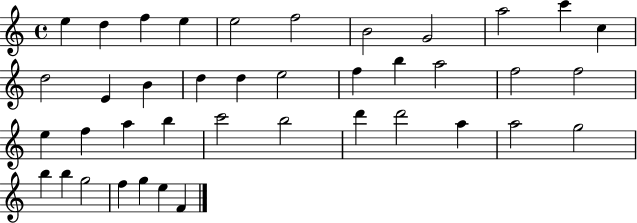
{
  \clef treble
  \time 4/4
  \defaultTimeSignature
  \key c \major
  e''4 d''4 f''4 e''4 | e''2 f''2 | b'2 g'2 | a''2 c'''4 c''4 | \break d''2 e'4 b'4 | d''4 d''4 e''2 | f''4 b''4 a''2 | f''2 f''2 | \break e''4 f''4 a''4 b''4 | c'''2 b''2 | d'''4 d'''2 a''4 | a''2 g''2 | \break b''4 b''4 g''2 | f''4 g''4 e''4 f'4 | \bar "|."
}